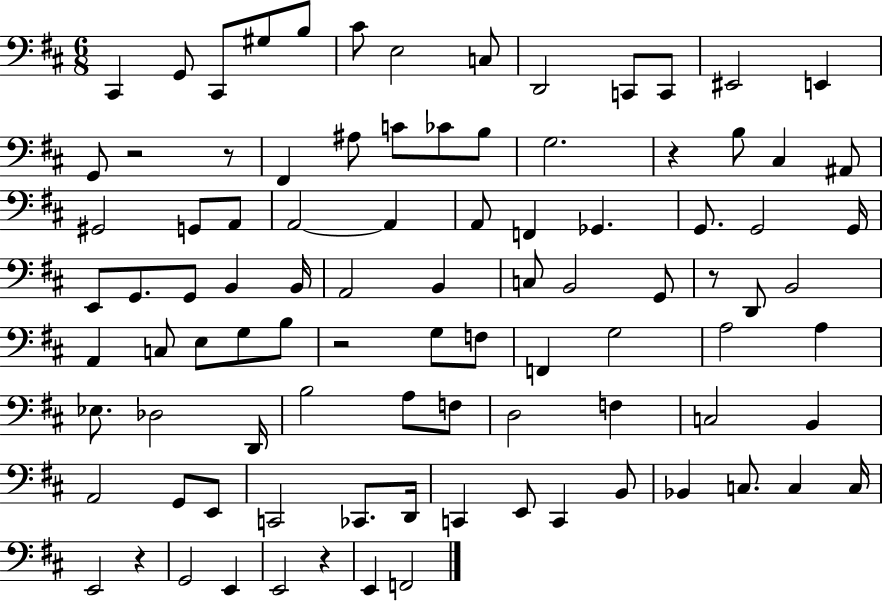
{
  \clef bass
  \numericTimeSignature
  \time 6/8
  \key d \major
  cis,4 g,8 cis,8 gis8 b8 | cis'8 e2 c8 | d,2 c,8 c,8 | eis,2 e,4 | \break g,8 r2 r8 | fis,4 ais8 c'8 ces'8 b8 | g2. | r4 b8 cis4 ais,8 | \break gis,2 g,8 a,8 | a,2~ a,4 | a,8 f,4 ges,4. | g,8. g,2 g,16 | \break e,8 g,8. g,8 b,4 b,16 | a,2 b,4 | c8 b,2 g,8 | r8 d,8 b,2 | \break a,4 c8 e8 g8 b8 | r2 g8 f8 | f,4 g2 | a2 a4 | \break ees8. des2 d,16 | b2 a8 f8 | d2 f4 | c2 b,4 | \break a,2 g,8 e,8 | c,2 ces,8. d,16 | c,4 e,8 c,4 b,8 | bes,4 c8. c4 c16 | \break e,2 r4 | g,2 e,4 | e,2 r4 | e,4 f,2 | \break \bar "|."
}